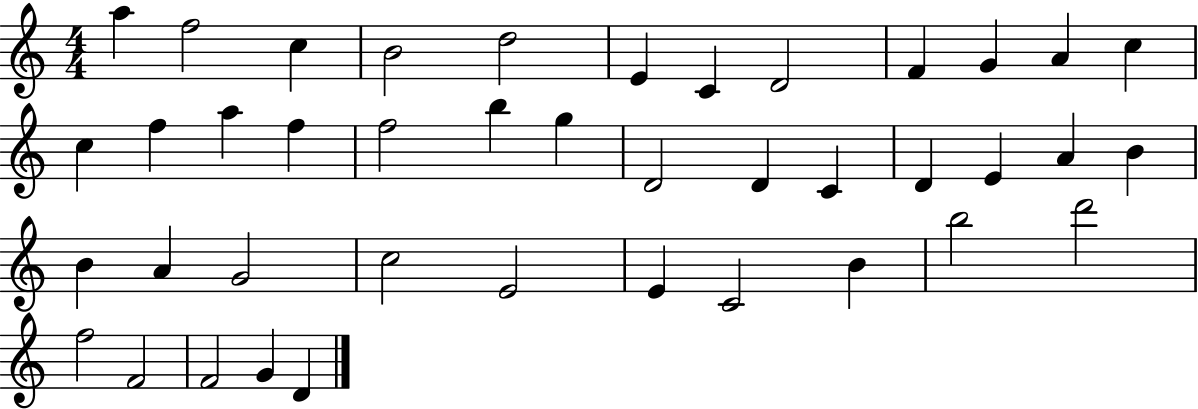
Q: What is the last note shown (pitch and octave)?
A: D4